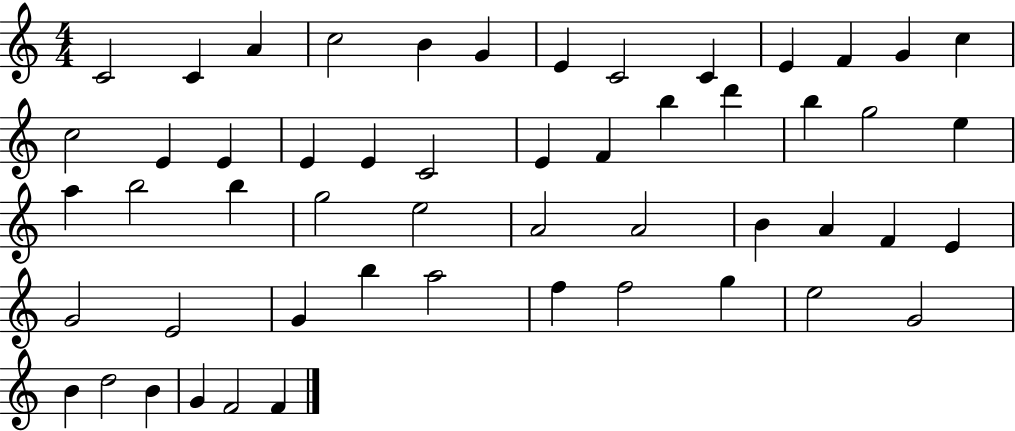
C4/h C4/q A4/q C5/h B4/q G4/q E4/q C4/h C4/q E4/q F4/q G4/q C5/q C5/h E4/q E4/q E4/q E4/q C4/h E4/q F4/q B5/q D6/q B5/q G5/h E5/q A5/q B5/h B5/q G5/h E5/h A4/h A4/h B4/q A4/q F4/q E4/q G4/h E4/h G4/q B5/q A5/h F5/q F5/h G5/q E5/h G4/h B4/q D5/h B4/q G4/q F4/h F4/q